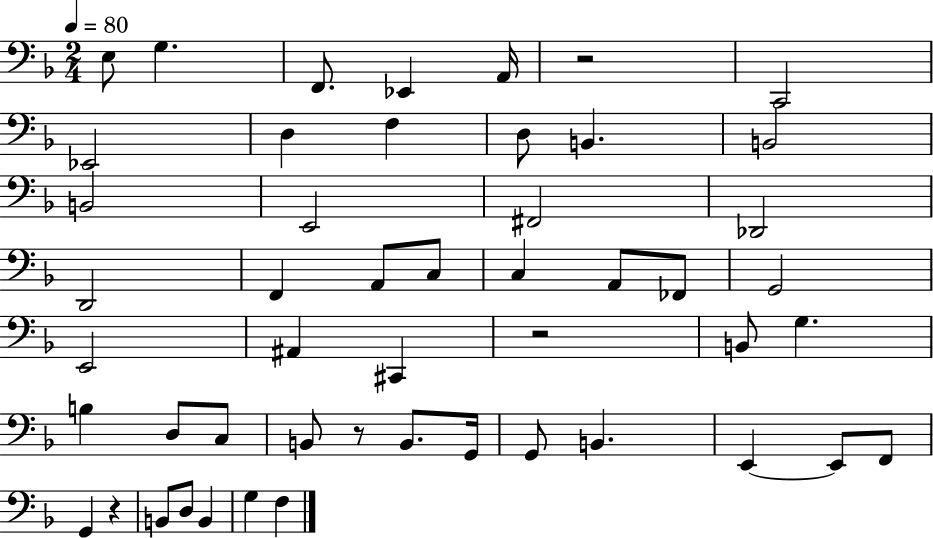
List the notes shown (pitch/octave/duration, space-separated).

E3/e G3/q. F2/e. Eb2/q A2/s R/h C2/h Eb2/h D3/q F3/q D3/e B2/q. B2/h B2/h E2/h F#2/h Db2/h D2/h F2/q A2/e C3/e C3/q A2/e Fb2/e G2/h E2/h A#2/q C#2/q R/h B2/e G3/q. B3/q D3/e C3/e B2/e R/e B2/e. G2/s G2/e B2/q. E2/q E2/e F2/e G2/q R/q B2/e D3/e B2/q G3/q F3/q